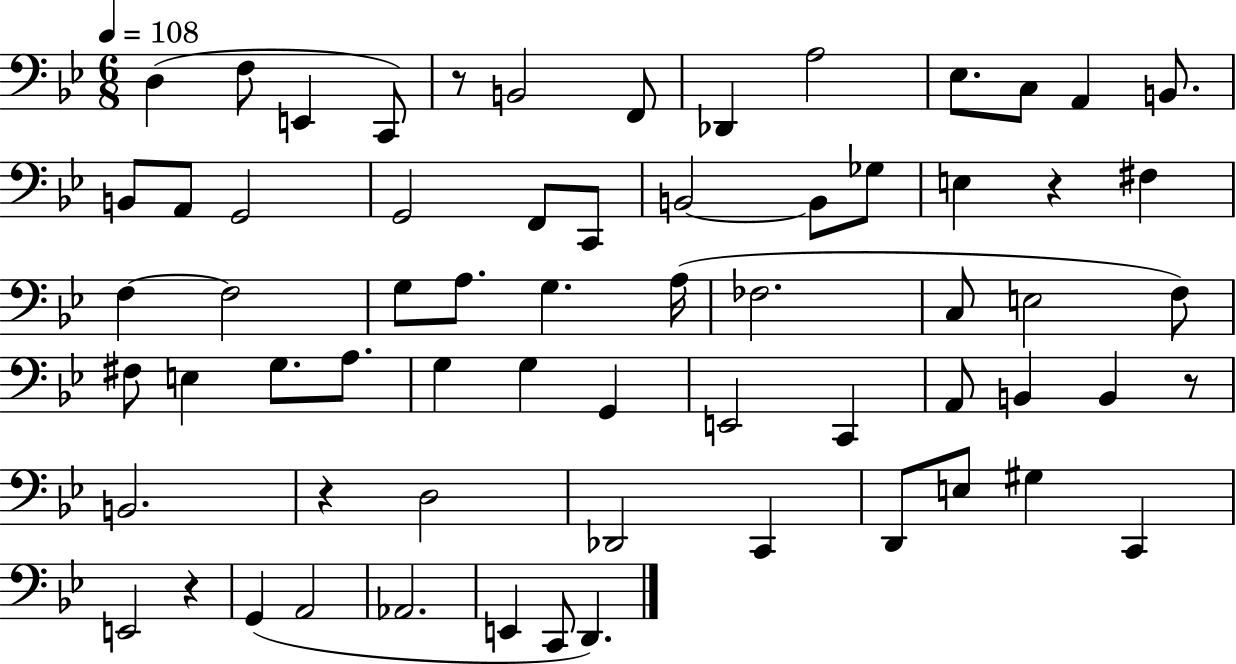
{
  \clef bass
  \numericTimeSignature
  \time 6/8
  \key bes \major
  \tempo 4 = 108
  d4( f8 e,4 c,8) | r8 b,2 f,8 | des,4 a2 | ees8. c8 a,4 b,8. | \break b,8 a,8 g,2 | g,2 f,8 c,8 | b,2~ b,8 ges8 | e4 r4 fis4 | \break f4~ f2 | g8 a8. g4. a16( | fes2. | c8 e2 f8) | \break fis8 e4 g8. a8. | g4 g4 g,4 | e,2 c,4 | a,8 b,4 b,4 r8 | \break b,2. | r4 d2 | des,2 c,4 | d,8 e8 gis4 c,4 | \break e,2 r4 | g,4( a,2 | aes,2. | e,4 c,8 d,4.) | \break \bar "|."
}